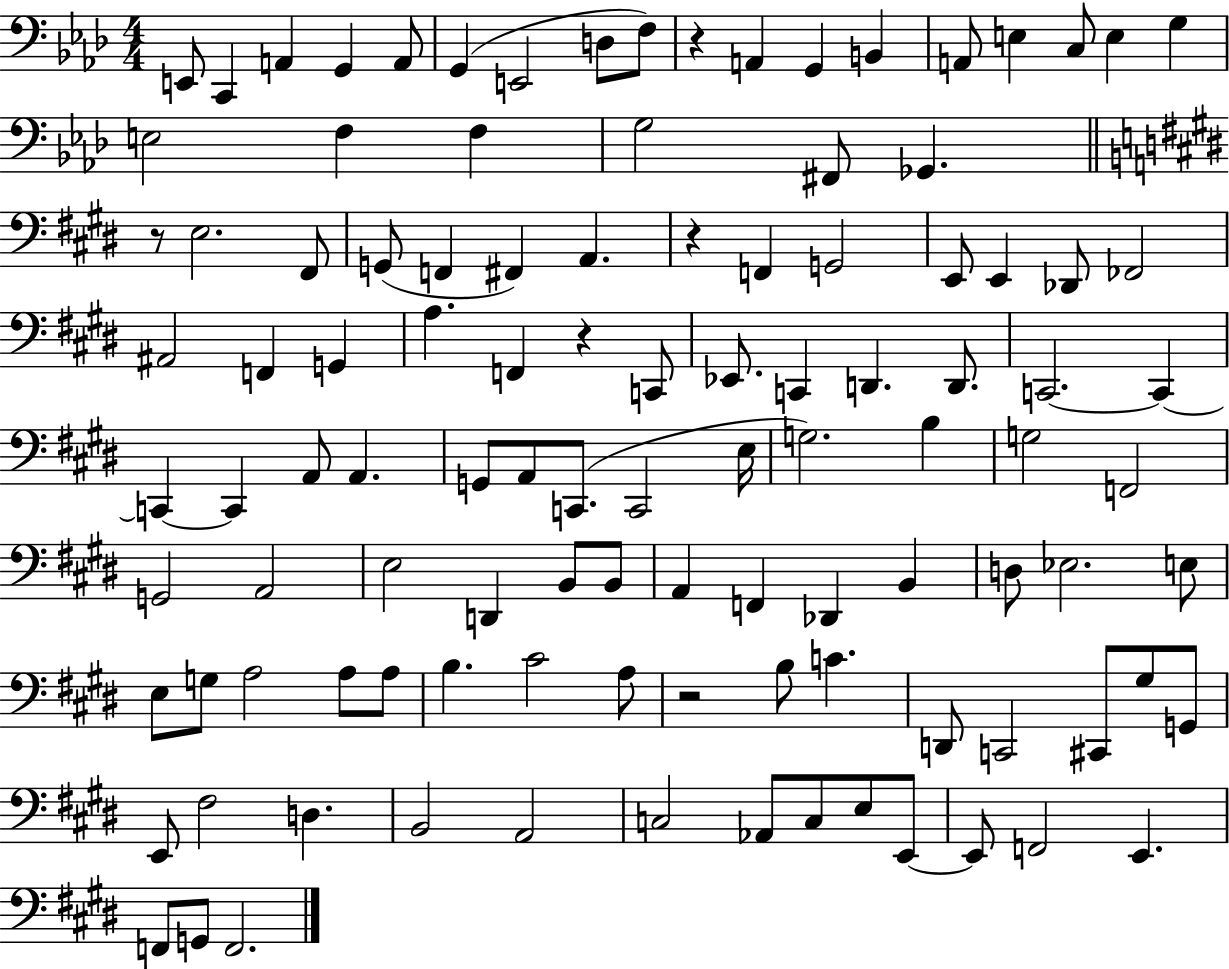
E2/e C2/q A2/q G2/q A2/e G2/q E2/h D3/e F3/e R/q A2/q G2/q B2/q A2/e E3/q C3/e E3/q G3/q E3/h F3/q F3/q G3/h F#2/e Gb2/q. R/e E3/h. F#2/e G2/e F2/q F#2/q A2/q. R/q F2/q G2/h E2/e E2/q Db2/e Fb2/h A#2/h F2/q G2/q A3/q. F2/q R/q C2/e Eb2/e. C2/q D2/q. D2/e. C2/h. C2/q C2/q C2/q A2/e A2/q. G2/e A2/e C2/e. C2/h E3/s G3/h. B3/q G3/h F2/h G2/h A2/h E3/h D2/q B2/e B2/e A2/q F2/q Db2/q B2/q D3/e Eb3/h. E3/e E3/e G3/e A3/h A3/e A3/e B3/q. C#4/h A3/e R/h B3/e C4/q. D2/e C2/h C#2/e G#3/e G2/e E2/e F#3/h D3/q. B2/h A2/h C3/h Ab2/e C3/e E3/e E2/e E2/e F2/h E2/q. F2/e G2/e F2/h.